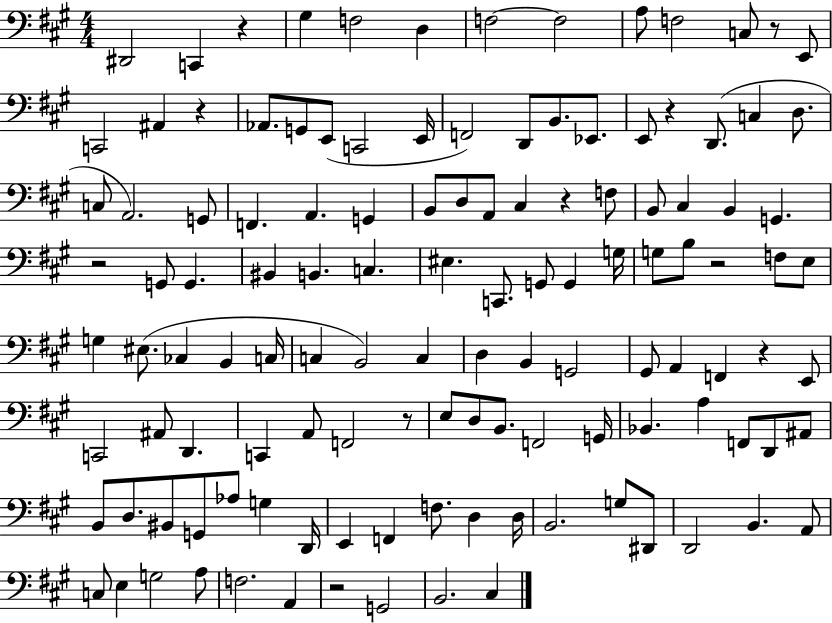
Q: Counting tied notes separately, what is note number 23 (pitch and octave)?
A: E2